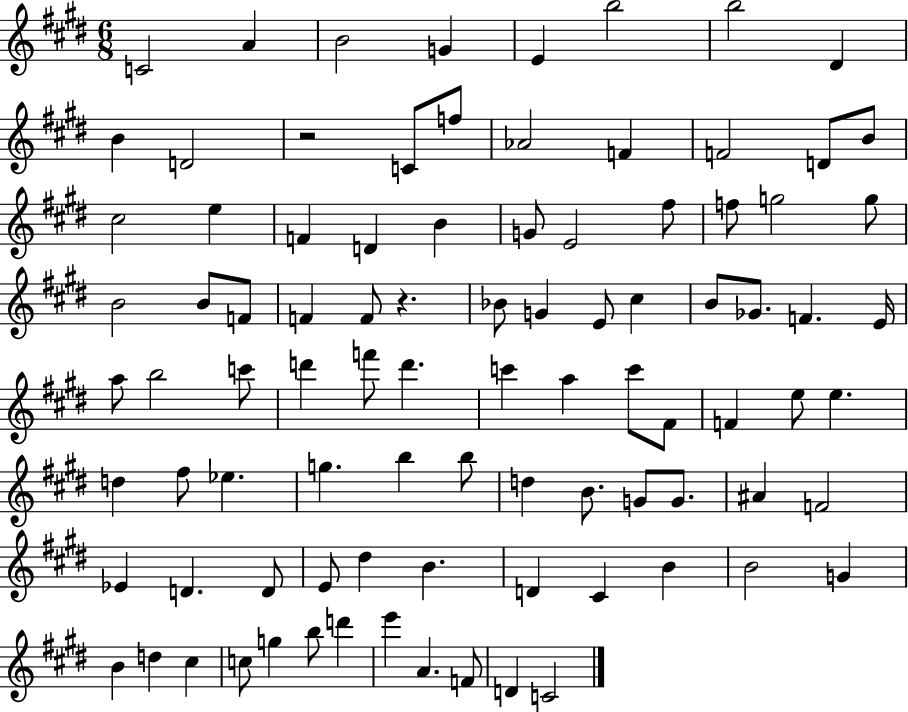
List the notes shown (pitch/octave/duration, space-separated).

C4/h A4/q B4/h G4/q E4/q B5/h B5/h D#4/q B4/q D4/h R/h C4/e F5/e Ab4/h F4/q F4/h D4/e B4/e C#5/h E5/q F4/q D4/q B4/q G4/e E4/h F#5/e F5/e G5/h G5/e B4/h B4/e F4/e F4/q F4/e R/q. Bb4/e G4/q E4/e C#5/q B4/e Gb4/e. F4/q. E4/s A5/e B5/h C6/e D6/q F6/e D6/q. C6/q A5/q C6/e F#4/e F4/q E5/e E5/q. D5/q F#5/e Eb5/q. G5/q. B5/q B5/e D5/q B4/e. G4/e G4/e. A#4/q F4/h Eb4/q D4/q. D4/e E4/e D#5/q B4/q. D4/q C#4/q B4/q B4/h G4/q B4/q D5/q C#5/q C5/e G5/q B5/e D6/q E6/q A4/q. F4/e D4/q C4/h